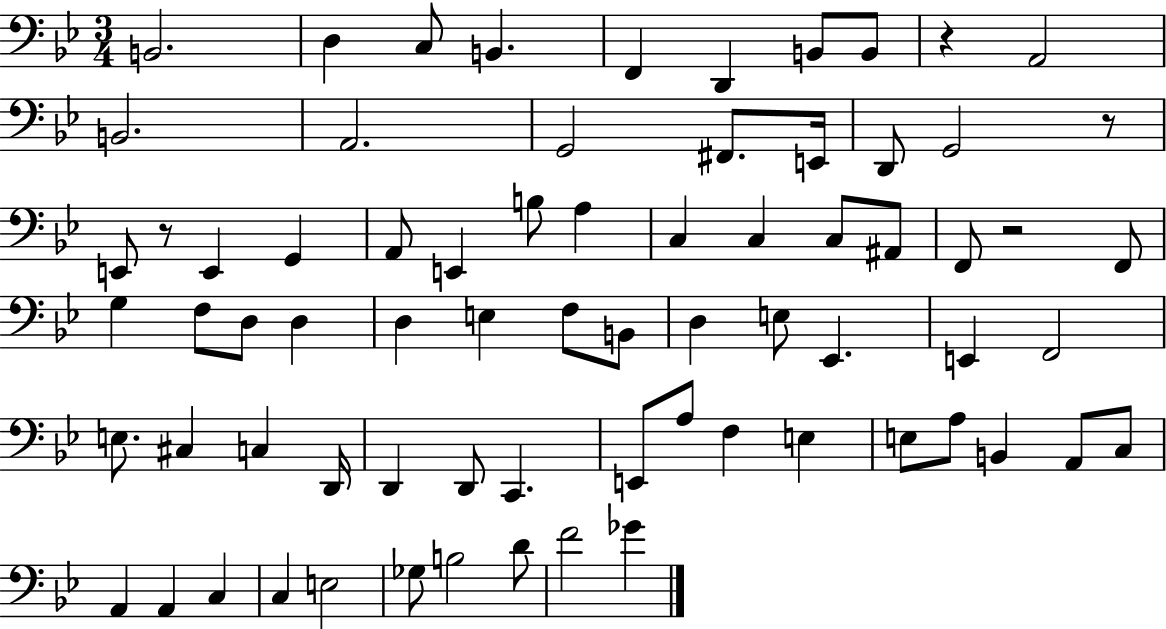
X:1
T:
M:3/4
L:1/8
K:Bb clef=bass
=B,,6 | D,2 C, =B,,3 | F,,2 D,,2 =B,, =B,, | z2 A,,4 |
=B,,6 | A,,6 | G,,4 ^F,,3/2 =E,,/2 | D,, G,,4 z |
=E,, z =E,,2 G,,2 | A,, =E,,2 =B, A,2 | C,2 C,2 C, ^A,, | F,, z4 F,, |
G,2 F, D, D,2 | D,2 =E,2 F, =B,, | D,2 =E, _E,,3 | =E,,2 F,,4 |
=E,3/2 ^C,2 =C,2 D,,/2 | D,,2 D,, C,,3 | =E,, A, F,2 =E,2 | =E, A, =B,,2 A,, C, |
A,,2 A,,2 C,2 | C,2 =E,4 | _G, =B,4 D | F4 _G2 |]